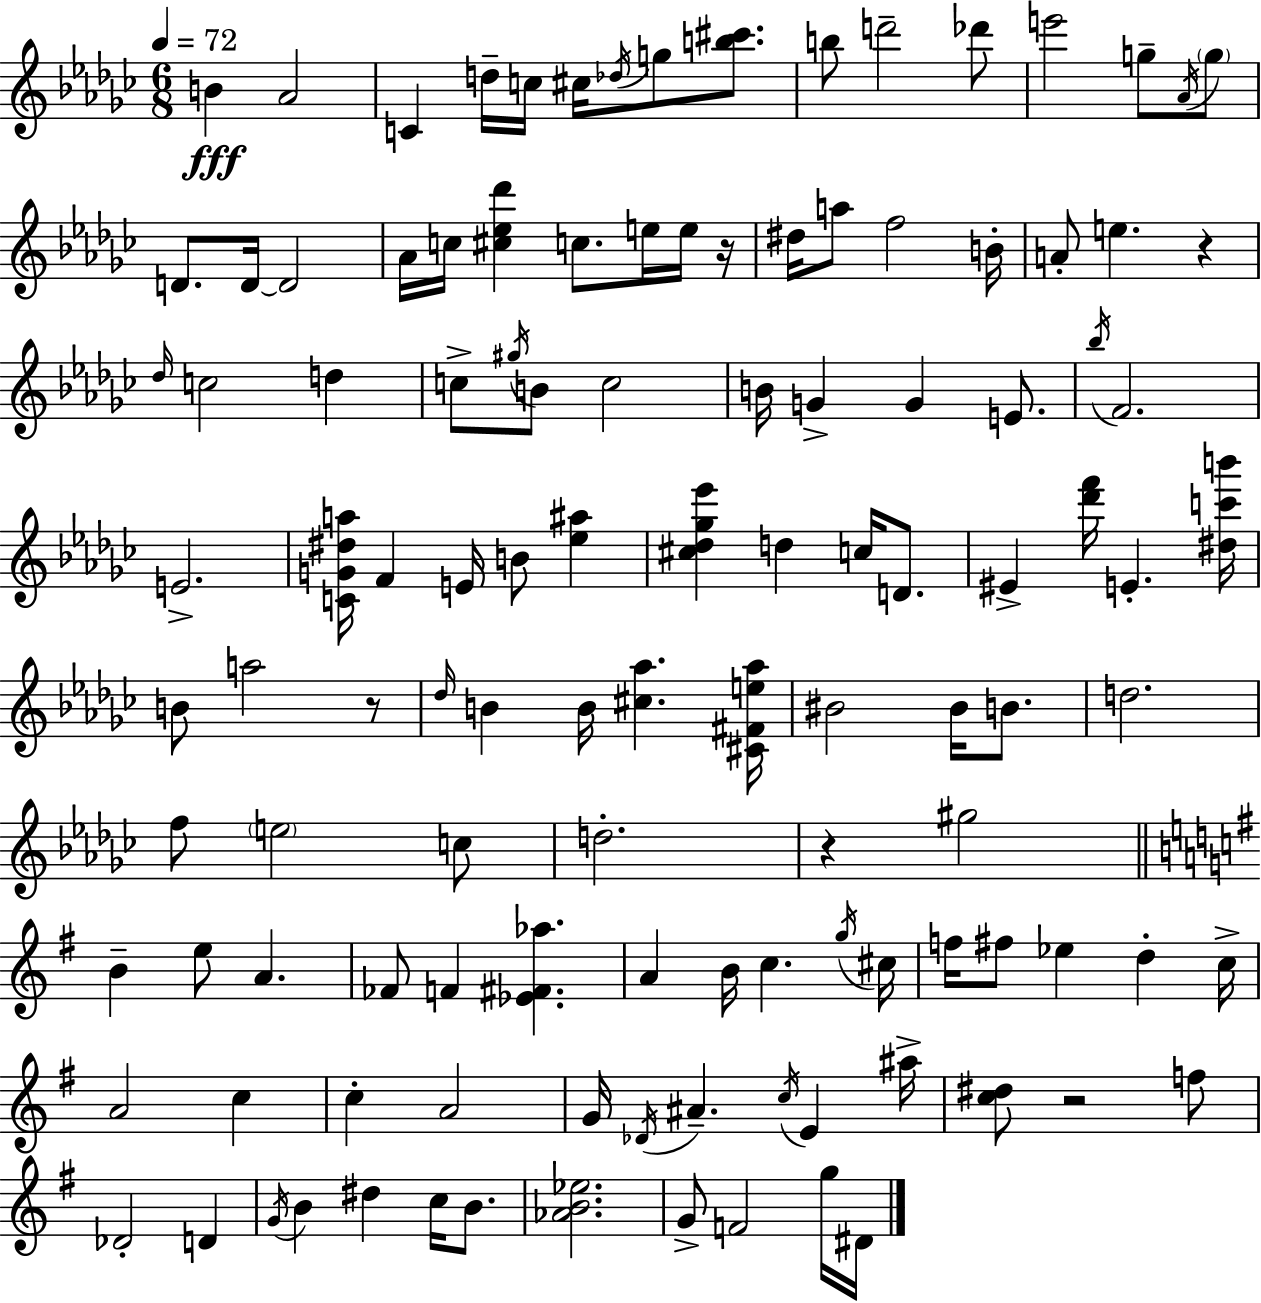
X:1
T:
M:6/8
L:1/8
Q:1/4=72
K:Ebm
!fff!=B2 A4 | =C2 !tenuto!=d/2 =c/2 ^c/2 {/_d/2} =g [=b^c']3/2 | =b !tenuto!=d'4 _d' | =e'4 !tenuto!=g {/A/2} =g |
=D3/2 =D/2- =D4 | A/2 =c/2 [^ced']2 =c3/2 =e/2 =e/2 z/2 | ^d/2 =a f4 .=B/2 | .=A =e3 z2 |
{d/2} =c4 =d2 | !accent!=c {/^g/2} =B =c4 | =B/2 !accent!=G2 =G2 =E3/2 | {/b/2} F6 |
!accent!=E6 | [=C=G^d=a]/2 F2 =E/2 =B [_e^a]2 | [^cdge']2 =d2 =c/2 =D3/2 | !accent!^E2 [d'f']/2 .=E3 [^d=c'=b']/2 |
=B =a4 z | {d/2} =B2 =B/2 [^ca]3 [^C^F=ea]/2 | ^B4 ^B/2 =B3/2 | =d6 |
f =e4 =c | .=d6 | z2 ^g4 ||
K:G
!tenuto!B2 e A3 | _F =F2 [_E^F_a]3 | A2 B/2 c3 {/g/2} ^c/2 | =f/2 ^f _e2 .d2 !accent!c/2 |
A4 c2 | .c2 A4 | G/2 {/_D/2} !tenuto!^A3 {/c/2} E2 !accent!^a/2 | [c^d] z4 =f |
._D4 =D2 | {/G/2} B2 ^d2 c/2 B3/2 | [_AB_e]6 | !accent!G =F4 g/2 ^D/2 |]